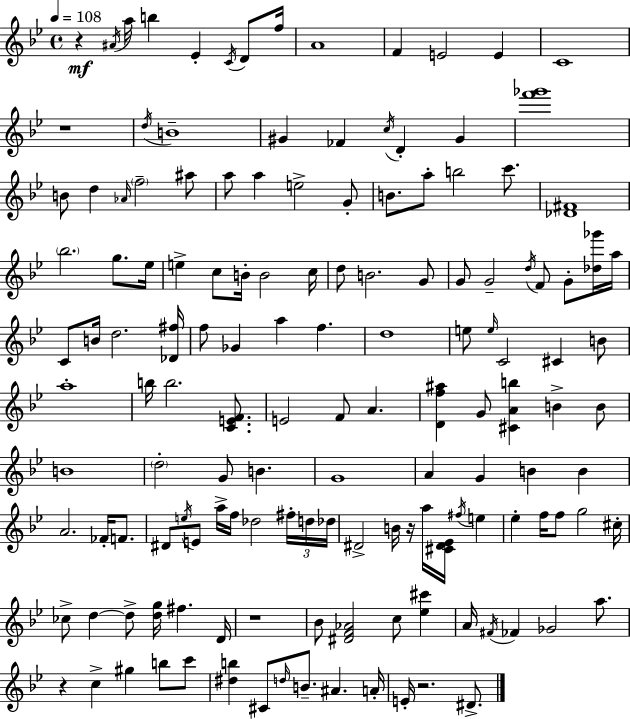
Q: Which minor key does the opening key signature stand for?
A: G minor